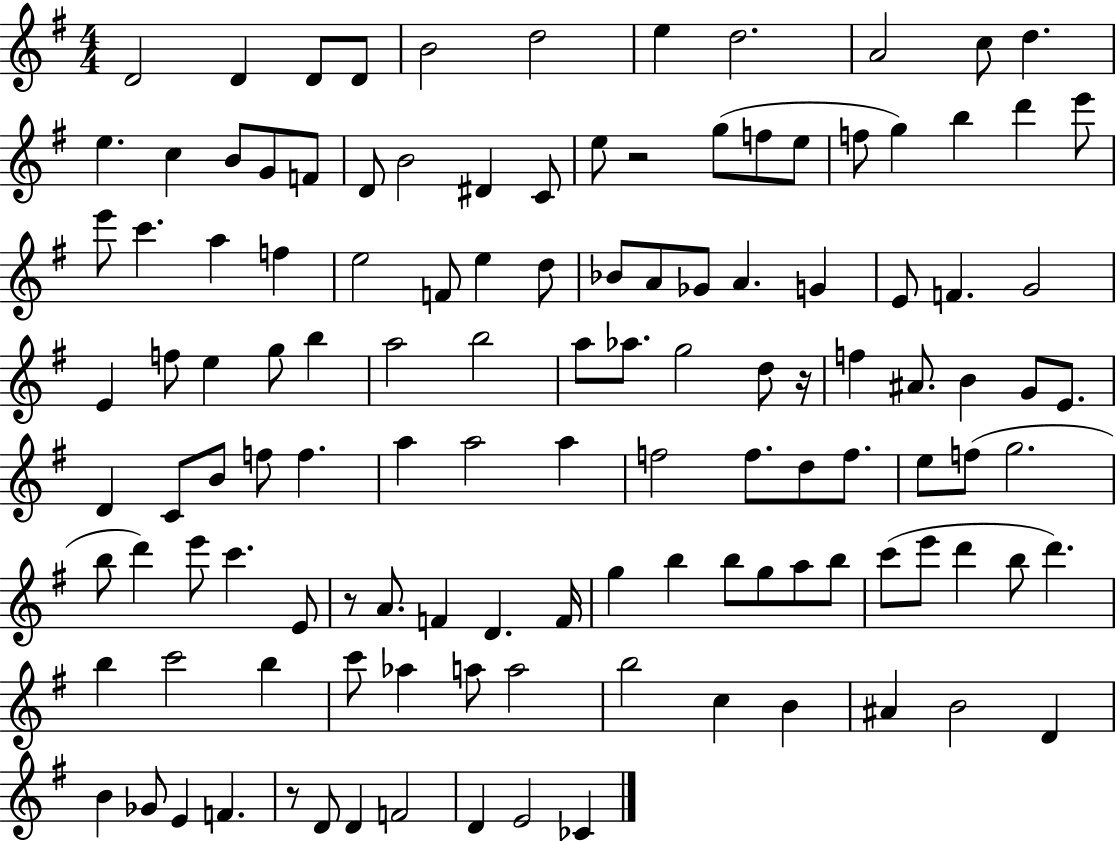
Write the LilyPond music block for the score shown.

{
  \clef treble
  \numericTimeSignature
  \time 4/4
  \key g \major
  d'2 d'4 d'8 d'8 | b'2 d''2 | e''4 d''2. | a'2 c''8 d''4. | \break e''4. c''4 b'8 g'8 f'8 | d'8 b'2 dis'4 c'8 | e''8 r2 g''8( f''8 e''8 | f''8 g''4) b''4 d'''4 e'''8 | \break e'''8 c'''4. a''4 f''4 | e''2 f'8 e''4 d''8 | bes'8 a'8 ges'8 a'4. g'4 | e'8 f'4. g'2 | \break e'4 f''8 e''4 g''8 b''4 | a''2 b''2 | a''8 aes''8. g''2 d''8 r16 | f''4 ais'8. b'4 g'8 e'8. | \break d'4 c'8 b'8 f''8 f''4. | a''4 a''2 a''4 | f''2 f''8. d''8 f''8. | e''8 f''8( g''2. | \break b''8 d'''4) e'''8 c'''4. e'8 | r8 a'8. f'4 d'4. f'16 | g''4 b''4 b''8 g''8 a''8 b''8 | c'''8( e'''8 d'''4 b''8 d'''4.) | \break b''4 c'''2 b''4 | c'''8 aes''4 a''8 a''2 | b''2 c''4 b'4 | ais'4 b'2 d'4 | \break b'4 ges'8 e'4 f'4. | r8 d'8 d'4 f'2 | d'4 e'2 ces'4 | \bar "|."
}